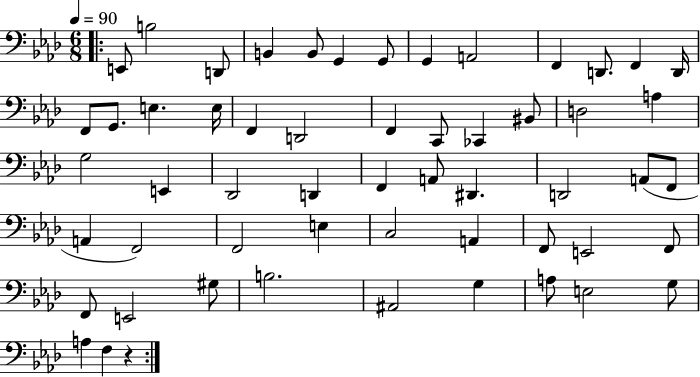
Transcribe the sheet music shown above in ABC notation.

X:1
T:
M:6/8
L:1/8
Q:1/4=90
K:Ab clef=bass
|: =E,, =B,4 =D,, | =B,,2 =B,, G,,2 G,, | G,,2 =A,,4 | F,,2 =D,,3/2 F,,2 =D,,/2 |
F,, G,,3/2 =E,3 =E,/2 | F,,2 =D,,4 | F,,2 C,, _C,,2 ^B,, | =D,4 =A,2 |
G,4 =E,,2 | D,,4 =D,,2 | F,,2 =A,, ^D,,3 | =D,,4 (=A,, F,, |
=A,,2 F,,4) | F,,4 =E,2 | C,4 =A,,2 | F,, =E,,4 F,, |
F,, =E,,4 ^G, | =B,6 | ^A,,4 G,2 | =A, =E,4 G, |
=A,2 F,2 z2 :|